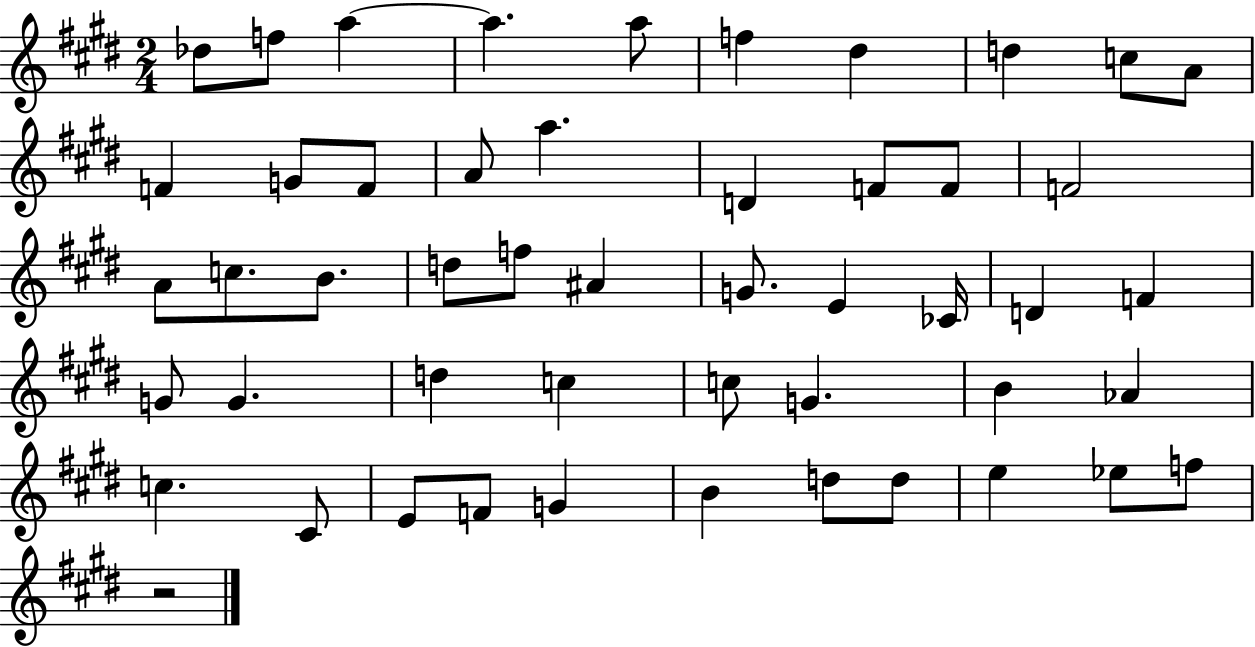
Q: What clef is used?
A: treble